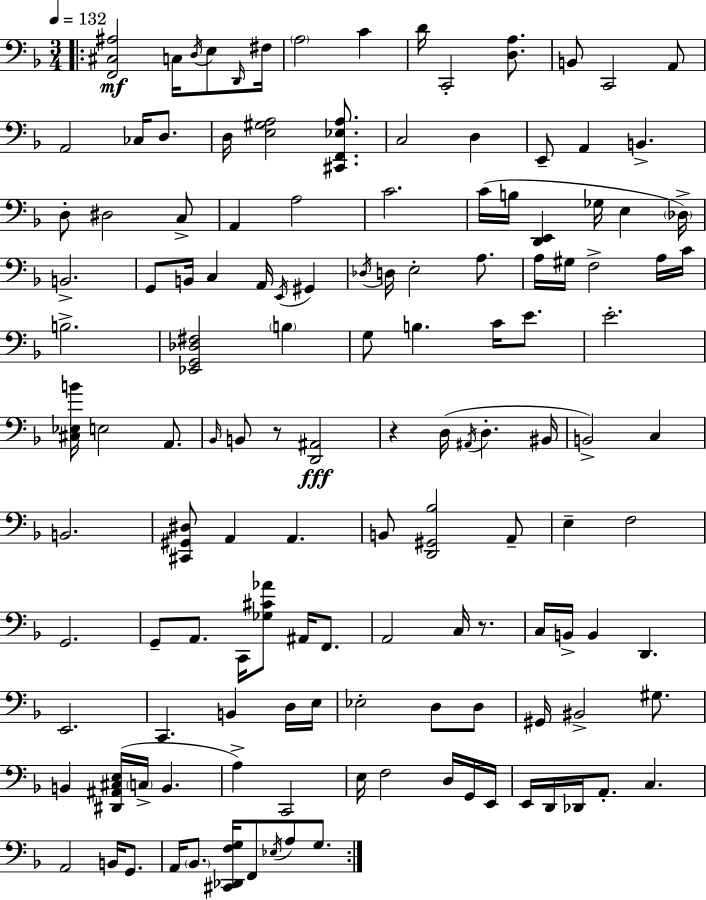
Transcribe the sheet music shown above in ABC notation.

X:1
T:
M:3/4
L:1/8
Q:1/4=132
K:F clef=bass
|: !mf![F,,^C,^A,]4 =C,/2 {/D,/2} E, {D,,/2} ^F,/2 | A,4 C2 | D/2 .C,,4 [D,A,]3/2 | =B,, C,,4 A,, |
A,,4 _C,/2 D,3/2 | D,/2 [E,^G,A,]4 [^C,,F,,_E,A,]3/2 | C,4 D,2 | !tenuto!E,, A,,2 !accent!=B,,3 |
.D, ^D,4 !accent!C, | A,,2 A,4 | C6 | (C/2 =B,/2 [D,,E,,]2 _G,/2 E,2 !accent!_D,/2) |
!accent!=B,,6 | G,, =B,,/2 C,2 A,,/2 {/E,,/2} ^G,,2 | {/_D,/2} =D,/2 .E,4 A,3/2 | A,/2 ^G,/2 !accent!F,4 A,/2 C/2 |
!accent!=B,6 | [_E,,G,,_D,^F,]4 =B,2 | G, =B,3 C/2 E3/2 | .E6 |
[^C,_E,=B]/2 =E,4 A,,3/2 | {B,,/2} =B,, z !fff![D,,^A,,]4 | z2 (D,/2 {/^A,,/2} .D,3 ^B,,/2 | !accent!=B,,4) C,2 |
=B,,6 | [^C,,^G,,^D,] A,,2 A,,3 | =B,, [D,,^G,,_B,]4 !tenuto!A,, | !tenuto!E,2 F,4 |
G,,6 | !tenuto!G,, A,,3/2 C,,/2 [_G,^C_A] ^A,,/2 F,,3/2 | A,,4 C,/2 z3/2 | C,/2 !accent!=B,,/2 =B,,2 D,,3 |
E,,6 | C,,3 =B,,2 D,/2 E,/2 | ._E,4 D, D, | ^G,,/2 !accent!^B,,4 ^G,3/2 |
=B,,2 ([^D,,^A,,^C,E,]/2 !accent!=C,/2 =B,,3 | !accent!A,2) C,,4 | E,/2 F,4 D,/2 G,,/2 E,,/2 | E,,/2 D,,/2 _D,,/2 .A,,3/2 C,3 |
A,,4 =B,,/2 G,,3/2 | A,,/2 B,,3/2 [^C,,_D,,F,G,]/2 F,, {/_E,/2} A, G,3/2 :|